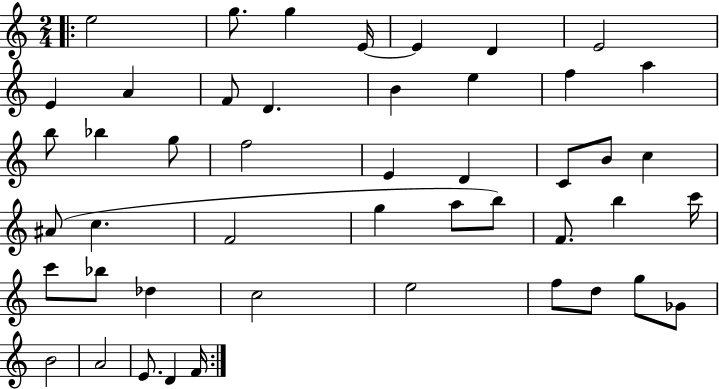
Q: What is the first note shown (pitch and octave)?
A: E5